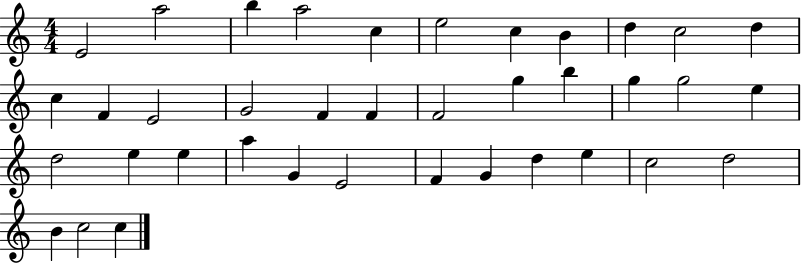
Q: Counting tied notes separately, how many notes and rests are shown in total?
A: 38